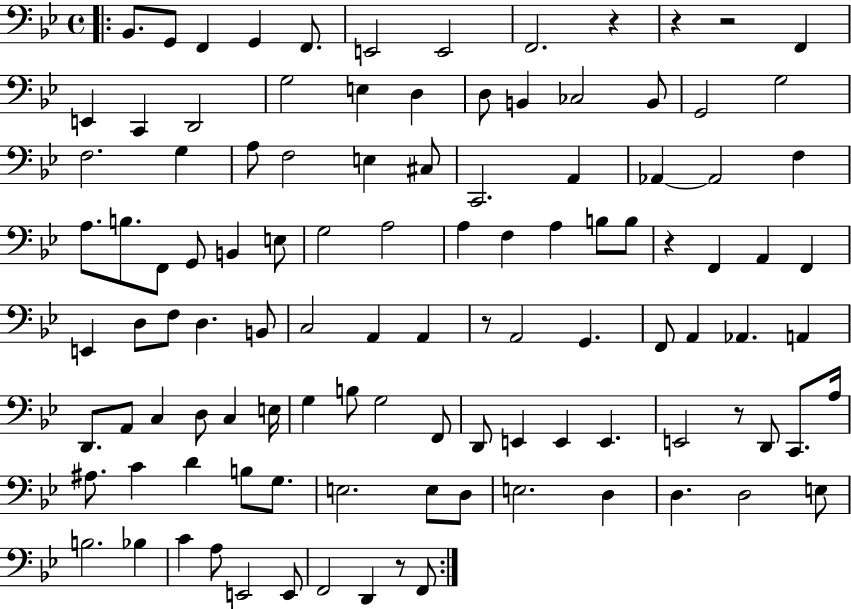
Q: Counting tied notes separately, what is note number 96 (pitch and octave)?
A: C4